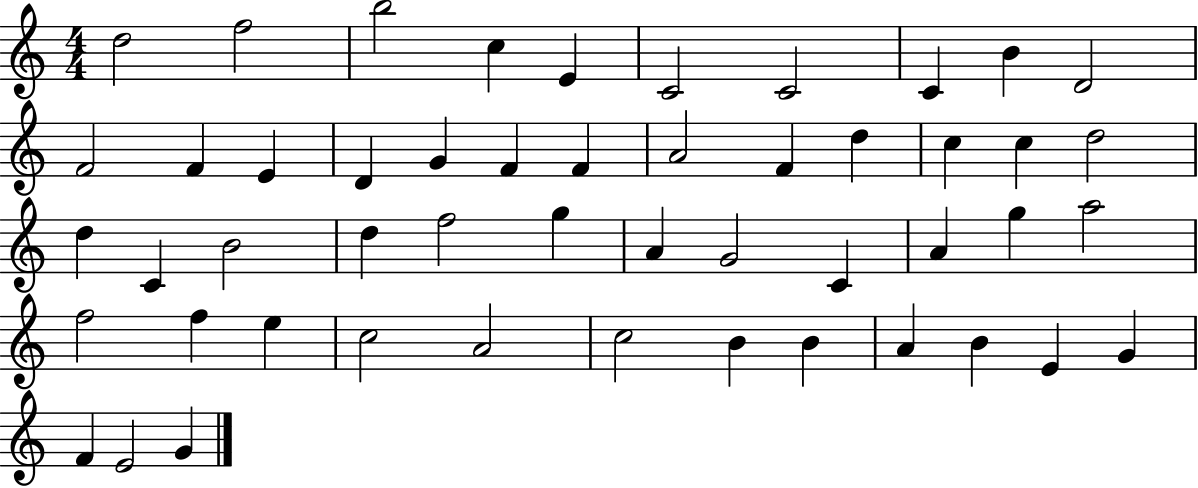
{
  \clef treble
  \numericTimeSignature
  \time 4/4
  \key c \major
  d''2 f''2 | b''2 c''4 e'4 | c'2 c'2 | c'4 b'4 d'2 | \break f'2 f'4 e'4 | d'4 g'4 f'4 f'4 | a'2 f'4 d''4 | c''4 c''4 d''2 | \break d''4 c'4 b'2 | d''4 f''2 g''4 | a'4 g'2 c'4 | a'4 g''4 a''2 | \break f''2 f''4 e''4 | c''2 a'2 | c''2 b'4 b'4 | a'4 b'4 e'4 g'4 | \break f'4 e'2 g'4 | \bar "|."
}